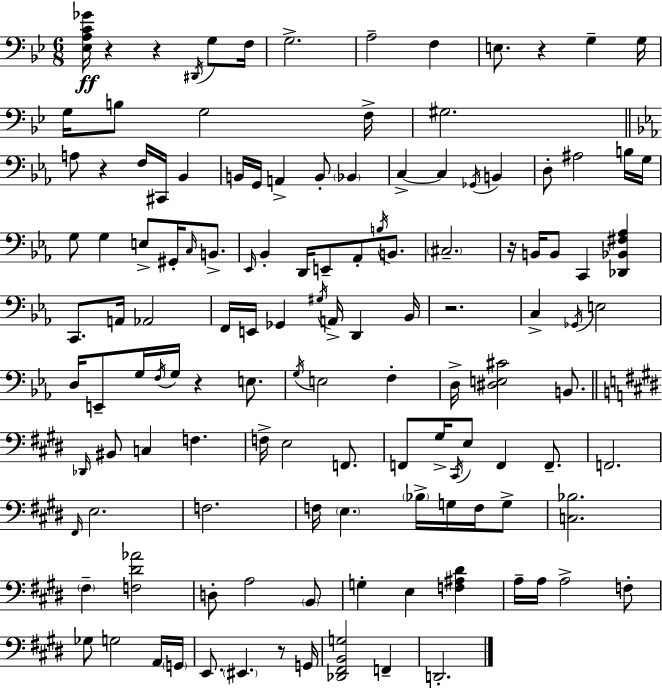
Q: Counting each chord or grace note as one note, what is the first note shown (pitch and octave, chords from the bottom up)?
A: [Eb3,A3,C4,Gb4]